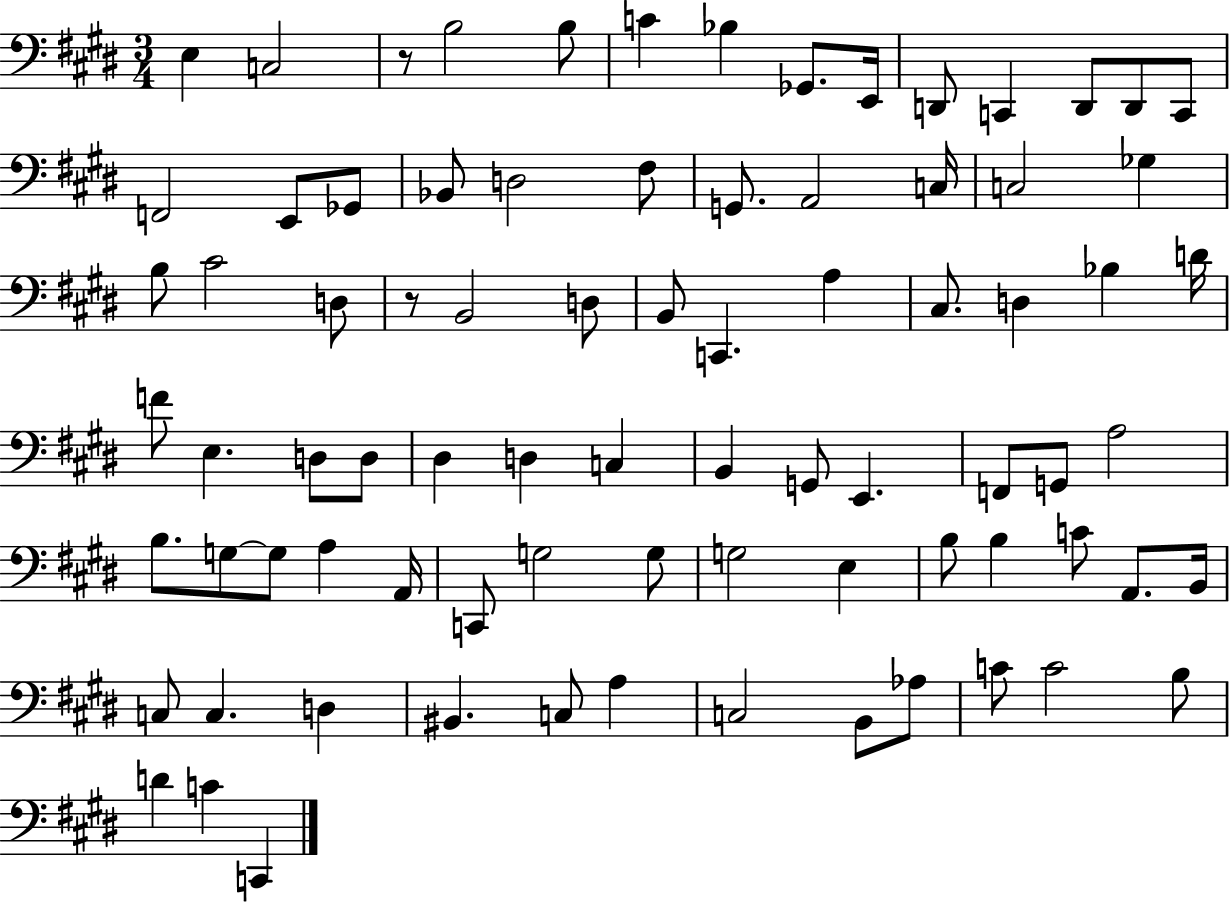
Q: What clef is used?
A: bass